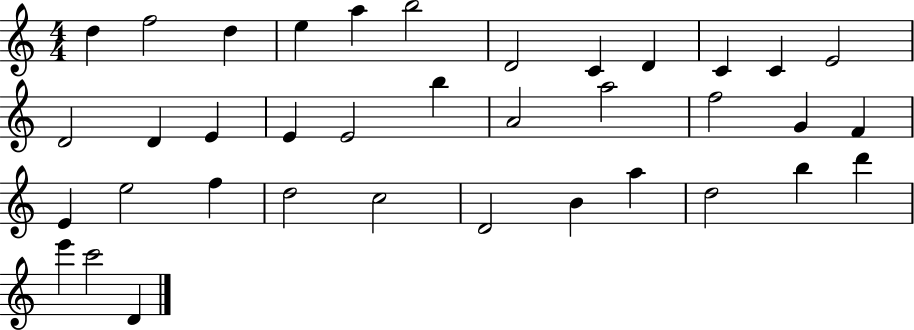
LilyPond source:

{
  \clef treble
  \numericTimeSignature
  \time 4/4
  \key c \major
  d''4 f''2 d''4 | e''4 a''4 b''2 | d'2 c'4 d'4 | c'4 c'4 e'2 | \break d'2 d'4 e'4 | e'4 e'2 b''4 | a'2 a''2 | f''2 g'4 f'4 | \break e'4 e''2 f''4 | d''2 c''2 | d'2 b'4 a''4 | d''2 b''4 d'''4 | \break e'''4 c'''2 d'4 | \bar "|."
}